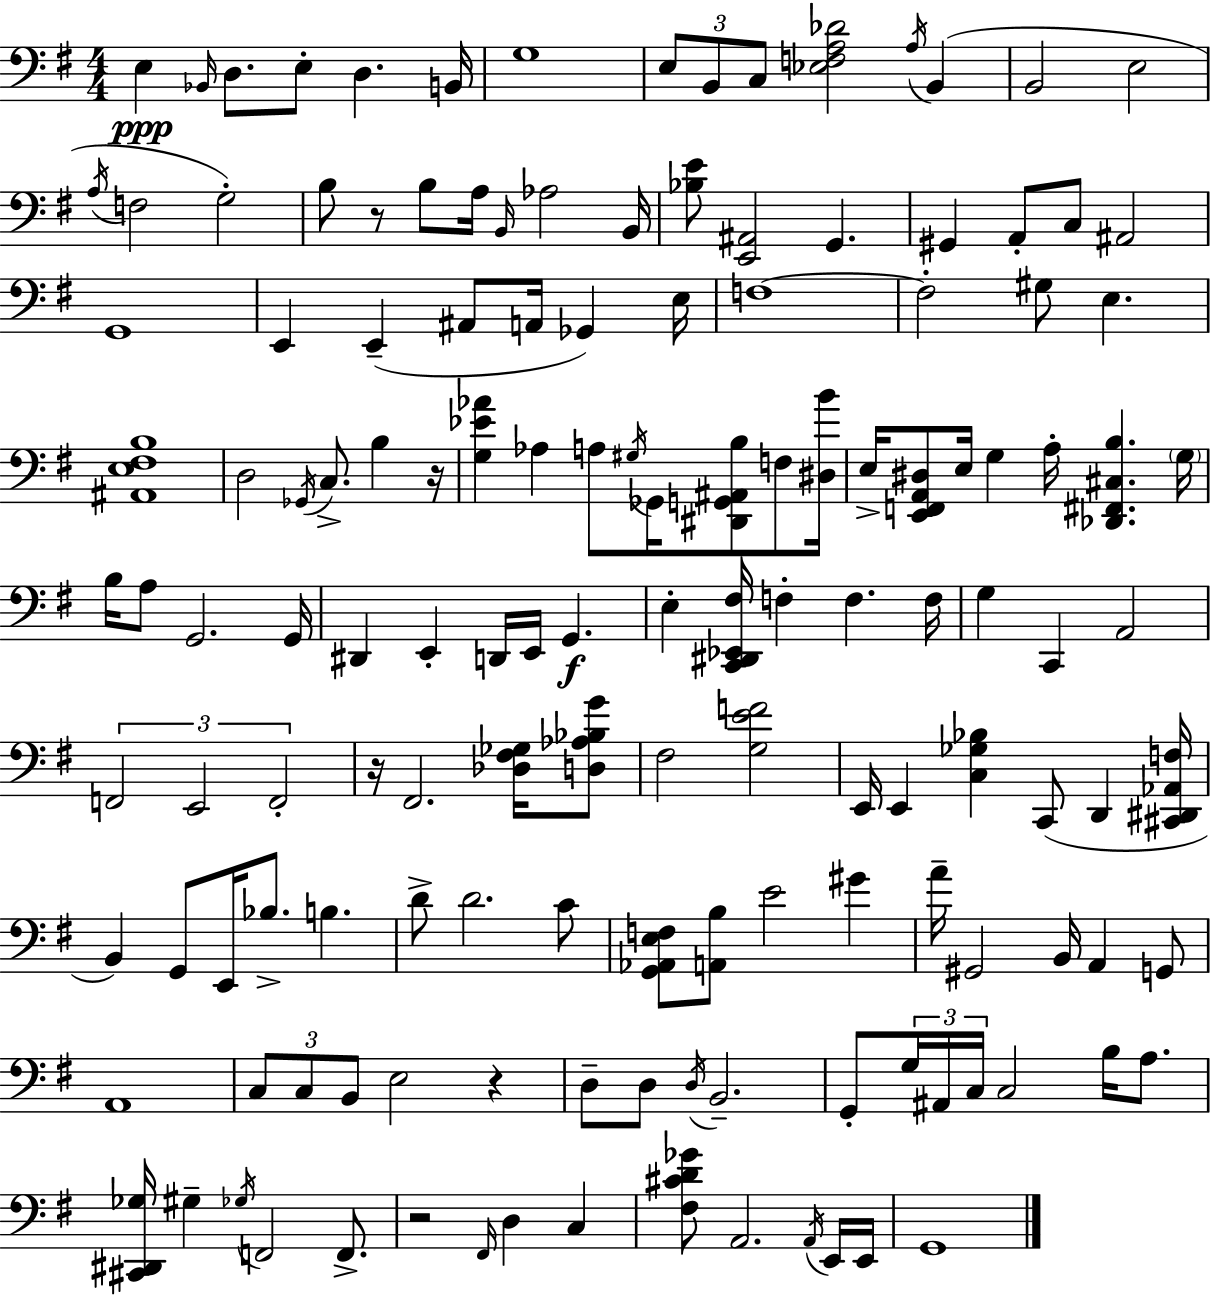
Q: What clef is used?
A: bass